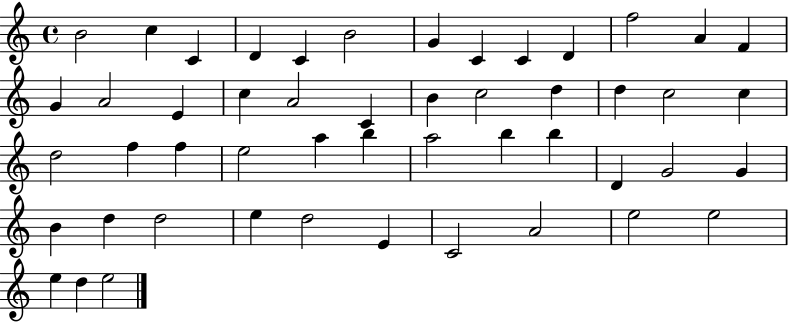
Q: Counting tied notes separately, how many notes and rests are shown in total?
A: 50